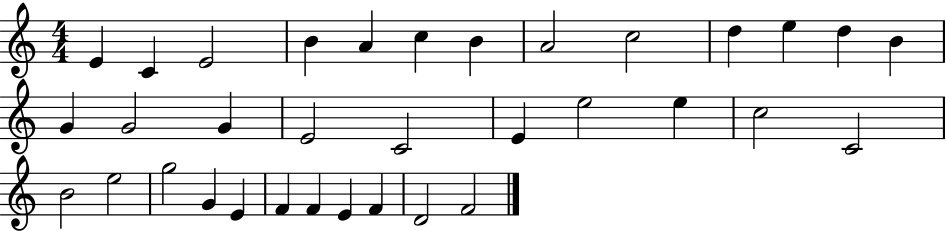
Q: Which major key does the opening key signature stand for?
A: C major